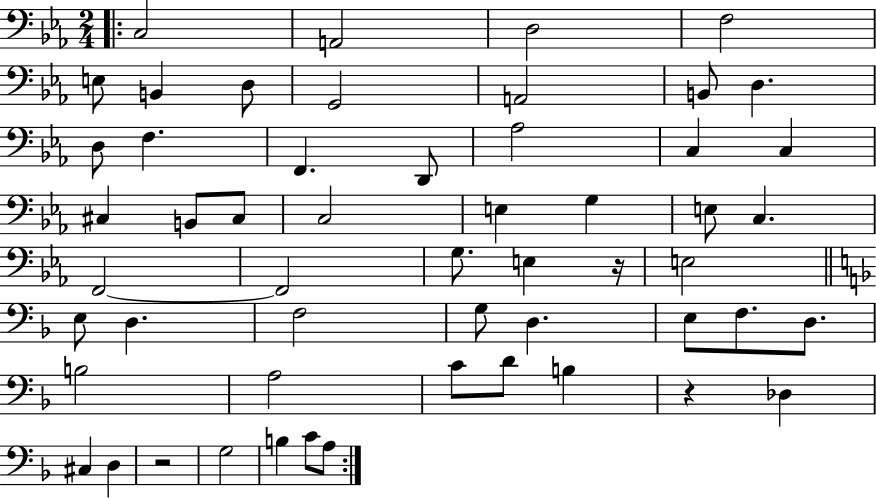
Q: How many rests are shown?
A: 3